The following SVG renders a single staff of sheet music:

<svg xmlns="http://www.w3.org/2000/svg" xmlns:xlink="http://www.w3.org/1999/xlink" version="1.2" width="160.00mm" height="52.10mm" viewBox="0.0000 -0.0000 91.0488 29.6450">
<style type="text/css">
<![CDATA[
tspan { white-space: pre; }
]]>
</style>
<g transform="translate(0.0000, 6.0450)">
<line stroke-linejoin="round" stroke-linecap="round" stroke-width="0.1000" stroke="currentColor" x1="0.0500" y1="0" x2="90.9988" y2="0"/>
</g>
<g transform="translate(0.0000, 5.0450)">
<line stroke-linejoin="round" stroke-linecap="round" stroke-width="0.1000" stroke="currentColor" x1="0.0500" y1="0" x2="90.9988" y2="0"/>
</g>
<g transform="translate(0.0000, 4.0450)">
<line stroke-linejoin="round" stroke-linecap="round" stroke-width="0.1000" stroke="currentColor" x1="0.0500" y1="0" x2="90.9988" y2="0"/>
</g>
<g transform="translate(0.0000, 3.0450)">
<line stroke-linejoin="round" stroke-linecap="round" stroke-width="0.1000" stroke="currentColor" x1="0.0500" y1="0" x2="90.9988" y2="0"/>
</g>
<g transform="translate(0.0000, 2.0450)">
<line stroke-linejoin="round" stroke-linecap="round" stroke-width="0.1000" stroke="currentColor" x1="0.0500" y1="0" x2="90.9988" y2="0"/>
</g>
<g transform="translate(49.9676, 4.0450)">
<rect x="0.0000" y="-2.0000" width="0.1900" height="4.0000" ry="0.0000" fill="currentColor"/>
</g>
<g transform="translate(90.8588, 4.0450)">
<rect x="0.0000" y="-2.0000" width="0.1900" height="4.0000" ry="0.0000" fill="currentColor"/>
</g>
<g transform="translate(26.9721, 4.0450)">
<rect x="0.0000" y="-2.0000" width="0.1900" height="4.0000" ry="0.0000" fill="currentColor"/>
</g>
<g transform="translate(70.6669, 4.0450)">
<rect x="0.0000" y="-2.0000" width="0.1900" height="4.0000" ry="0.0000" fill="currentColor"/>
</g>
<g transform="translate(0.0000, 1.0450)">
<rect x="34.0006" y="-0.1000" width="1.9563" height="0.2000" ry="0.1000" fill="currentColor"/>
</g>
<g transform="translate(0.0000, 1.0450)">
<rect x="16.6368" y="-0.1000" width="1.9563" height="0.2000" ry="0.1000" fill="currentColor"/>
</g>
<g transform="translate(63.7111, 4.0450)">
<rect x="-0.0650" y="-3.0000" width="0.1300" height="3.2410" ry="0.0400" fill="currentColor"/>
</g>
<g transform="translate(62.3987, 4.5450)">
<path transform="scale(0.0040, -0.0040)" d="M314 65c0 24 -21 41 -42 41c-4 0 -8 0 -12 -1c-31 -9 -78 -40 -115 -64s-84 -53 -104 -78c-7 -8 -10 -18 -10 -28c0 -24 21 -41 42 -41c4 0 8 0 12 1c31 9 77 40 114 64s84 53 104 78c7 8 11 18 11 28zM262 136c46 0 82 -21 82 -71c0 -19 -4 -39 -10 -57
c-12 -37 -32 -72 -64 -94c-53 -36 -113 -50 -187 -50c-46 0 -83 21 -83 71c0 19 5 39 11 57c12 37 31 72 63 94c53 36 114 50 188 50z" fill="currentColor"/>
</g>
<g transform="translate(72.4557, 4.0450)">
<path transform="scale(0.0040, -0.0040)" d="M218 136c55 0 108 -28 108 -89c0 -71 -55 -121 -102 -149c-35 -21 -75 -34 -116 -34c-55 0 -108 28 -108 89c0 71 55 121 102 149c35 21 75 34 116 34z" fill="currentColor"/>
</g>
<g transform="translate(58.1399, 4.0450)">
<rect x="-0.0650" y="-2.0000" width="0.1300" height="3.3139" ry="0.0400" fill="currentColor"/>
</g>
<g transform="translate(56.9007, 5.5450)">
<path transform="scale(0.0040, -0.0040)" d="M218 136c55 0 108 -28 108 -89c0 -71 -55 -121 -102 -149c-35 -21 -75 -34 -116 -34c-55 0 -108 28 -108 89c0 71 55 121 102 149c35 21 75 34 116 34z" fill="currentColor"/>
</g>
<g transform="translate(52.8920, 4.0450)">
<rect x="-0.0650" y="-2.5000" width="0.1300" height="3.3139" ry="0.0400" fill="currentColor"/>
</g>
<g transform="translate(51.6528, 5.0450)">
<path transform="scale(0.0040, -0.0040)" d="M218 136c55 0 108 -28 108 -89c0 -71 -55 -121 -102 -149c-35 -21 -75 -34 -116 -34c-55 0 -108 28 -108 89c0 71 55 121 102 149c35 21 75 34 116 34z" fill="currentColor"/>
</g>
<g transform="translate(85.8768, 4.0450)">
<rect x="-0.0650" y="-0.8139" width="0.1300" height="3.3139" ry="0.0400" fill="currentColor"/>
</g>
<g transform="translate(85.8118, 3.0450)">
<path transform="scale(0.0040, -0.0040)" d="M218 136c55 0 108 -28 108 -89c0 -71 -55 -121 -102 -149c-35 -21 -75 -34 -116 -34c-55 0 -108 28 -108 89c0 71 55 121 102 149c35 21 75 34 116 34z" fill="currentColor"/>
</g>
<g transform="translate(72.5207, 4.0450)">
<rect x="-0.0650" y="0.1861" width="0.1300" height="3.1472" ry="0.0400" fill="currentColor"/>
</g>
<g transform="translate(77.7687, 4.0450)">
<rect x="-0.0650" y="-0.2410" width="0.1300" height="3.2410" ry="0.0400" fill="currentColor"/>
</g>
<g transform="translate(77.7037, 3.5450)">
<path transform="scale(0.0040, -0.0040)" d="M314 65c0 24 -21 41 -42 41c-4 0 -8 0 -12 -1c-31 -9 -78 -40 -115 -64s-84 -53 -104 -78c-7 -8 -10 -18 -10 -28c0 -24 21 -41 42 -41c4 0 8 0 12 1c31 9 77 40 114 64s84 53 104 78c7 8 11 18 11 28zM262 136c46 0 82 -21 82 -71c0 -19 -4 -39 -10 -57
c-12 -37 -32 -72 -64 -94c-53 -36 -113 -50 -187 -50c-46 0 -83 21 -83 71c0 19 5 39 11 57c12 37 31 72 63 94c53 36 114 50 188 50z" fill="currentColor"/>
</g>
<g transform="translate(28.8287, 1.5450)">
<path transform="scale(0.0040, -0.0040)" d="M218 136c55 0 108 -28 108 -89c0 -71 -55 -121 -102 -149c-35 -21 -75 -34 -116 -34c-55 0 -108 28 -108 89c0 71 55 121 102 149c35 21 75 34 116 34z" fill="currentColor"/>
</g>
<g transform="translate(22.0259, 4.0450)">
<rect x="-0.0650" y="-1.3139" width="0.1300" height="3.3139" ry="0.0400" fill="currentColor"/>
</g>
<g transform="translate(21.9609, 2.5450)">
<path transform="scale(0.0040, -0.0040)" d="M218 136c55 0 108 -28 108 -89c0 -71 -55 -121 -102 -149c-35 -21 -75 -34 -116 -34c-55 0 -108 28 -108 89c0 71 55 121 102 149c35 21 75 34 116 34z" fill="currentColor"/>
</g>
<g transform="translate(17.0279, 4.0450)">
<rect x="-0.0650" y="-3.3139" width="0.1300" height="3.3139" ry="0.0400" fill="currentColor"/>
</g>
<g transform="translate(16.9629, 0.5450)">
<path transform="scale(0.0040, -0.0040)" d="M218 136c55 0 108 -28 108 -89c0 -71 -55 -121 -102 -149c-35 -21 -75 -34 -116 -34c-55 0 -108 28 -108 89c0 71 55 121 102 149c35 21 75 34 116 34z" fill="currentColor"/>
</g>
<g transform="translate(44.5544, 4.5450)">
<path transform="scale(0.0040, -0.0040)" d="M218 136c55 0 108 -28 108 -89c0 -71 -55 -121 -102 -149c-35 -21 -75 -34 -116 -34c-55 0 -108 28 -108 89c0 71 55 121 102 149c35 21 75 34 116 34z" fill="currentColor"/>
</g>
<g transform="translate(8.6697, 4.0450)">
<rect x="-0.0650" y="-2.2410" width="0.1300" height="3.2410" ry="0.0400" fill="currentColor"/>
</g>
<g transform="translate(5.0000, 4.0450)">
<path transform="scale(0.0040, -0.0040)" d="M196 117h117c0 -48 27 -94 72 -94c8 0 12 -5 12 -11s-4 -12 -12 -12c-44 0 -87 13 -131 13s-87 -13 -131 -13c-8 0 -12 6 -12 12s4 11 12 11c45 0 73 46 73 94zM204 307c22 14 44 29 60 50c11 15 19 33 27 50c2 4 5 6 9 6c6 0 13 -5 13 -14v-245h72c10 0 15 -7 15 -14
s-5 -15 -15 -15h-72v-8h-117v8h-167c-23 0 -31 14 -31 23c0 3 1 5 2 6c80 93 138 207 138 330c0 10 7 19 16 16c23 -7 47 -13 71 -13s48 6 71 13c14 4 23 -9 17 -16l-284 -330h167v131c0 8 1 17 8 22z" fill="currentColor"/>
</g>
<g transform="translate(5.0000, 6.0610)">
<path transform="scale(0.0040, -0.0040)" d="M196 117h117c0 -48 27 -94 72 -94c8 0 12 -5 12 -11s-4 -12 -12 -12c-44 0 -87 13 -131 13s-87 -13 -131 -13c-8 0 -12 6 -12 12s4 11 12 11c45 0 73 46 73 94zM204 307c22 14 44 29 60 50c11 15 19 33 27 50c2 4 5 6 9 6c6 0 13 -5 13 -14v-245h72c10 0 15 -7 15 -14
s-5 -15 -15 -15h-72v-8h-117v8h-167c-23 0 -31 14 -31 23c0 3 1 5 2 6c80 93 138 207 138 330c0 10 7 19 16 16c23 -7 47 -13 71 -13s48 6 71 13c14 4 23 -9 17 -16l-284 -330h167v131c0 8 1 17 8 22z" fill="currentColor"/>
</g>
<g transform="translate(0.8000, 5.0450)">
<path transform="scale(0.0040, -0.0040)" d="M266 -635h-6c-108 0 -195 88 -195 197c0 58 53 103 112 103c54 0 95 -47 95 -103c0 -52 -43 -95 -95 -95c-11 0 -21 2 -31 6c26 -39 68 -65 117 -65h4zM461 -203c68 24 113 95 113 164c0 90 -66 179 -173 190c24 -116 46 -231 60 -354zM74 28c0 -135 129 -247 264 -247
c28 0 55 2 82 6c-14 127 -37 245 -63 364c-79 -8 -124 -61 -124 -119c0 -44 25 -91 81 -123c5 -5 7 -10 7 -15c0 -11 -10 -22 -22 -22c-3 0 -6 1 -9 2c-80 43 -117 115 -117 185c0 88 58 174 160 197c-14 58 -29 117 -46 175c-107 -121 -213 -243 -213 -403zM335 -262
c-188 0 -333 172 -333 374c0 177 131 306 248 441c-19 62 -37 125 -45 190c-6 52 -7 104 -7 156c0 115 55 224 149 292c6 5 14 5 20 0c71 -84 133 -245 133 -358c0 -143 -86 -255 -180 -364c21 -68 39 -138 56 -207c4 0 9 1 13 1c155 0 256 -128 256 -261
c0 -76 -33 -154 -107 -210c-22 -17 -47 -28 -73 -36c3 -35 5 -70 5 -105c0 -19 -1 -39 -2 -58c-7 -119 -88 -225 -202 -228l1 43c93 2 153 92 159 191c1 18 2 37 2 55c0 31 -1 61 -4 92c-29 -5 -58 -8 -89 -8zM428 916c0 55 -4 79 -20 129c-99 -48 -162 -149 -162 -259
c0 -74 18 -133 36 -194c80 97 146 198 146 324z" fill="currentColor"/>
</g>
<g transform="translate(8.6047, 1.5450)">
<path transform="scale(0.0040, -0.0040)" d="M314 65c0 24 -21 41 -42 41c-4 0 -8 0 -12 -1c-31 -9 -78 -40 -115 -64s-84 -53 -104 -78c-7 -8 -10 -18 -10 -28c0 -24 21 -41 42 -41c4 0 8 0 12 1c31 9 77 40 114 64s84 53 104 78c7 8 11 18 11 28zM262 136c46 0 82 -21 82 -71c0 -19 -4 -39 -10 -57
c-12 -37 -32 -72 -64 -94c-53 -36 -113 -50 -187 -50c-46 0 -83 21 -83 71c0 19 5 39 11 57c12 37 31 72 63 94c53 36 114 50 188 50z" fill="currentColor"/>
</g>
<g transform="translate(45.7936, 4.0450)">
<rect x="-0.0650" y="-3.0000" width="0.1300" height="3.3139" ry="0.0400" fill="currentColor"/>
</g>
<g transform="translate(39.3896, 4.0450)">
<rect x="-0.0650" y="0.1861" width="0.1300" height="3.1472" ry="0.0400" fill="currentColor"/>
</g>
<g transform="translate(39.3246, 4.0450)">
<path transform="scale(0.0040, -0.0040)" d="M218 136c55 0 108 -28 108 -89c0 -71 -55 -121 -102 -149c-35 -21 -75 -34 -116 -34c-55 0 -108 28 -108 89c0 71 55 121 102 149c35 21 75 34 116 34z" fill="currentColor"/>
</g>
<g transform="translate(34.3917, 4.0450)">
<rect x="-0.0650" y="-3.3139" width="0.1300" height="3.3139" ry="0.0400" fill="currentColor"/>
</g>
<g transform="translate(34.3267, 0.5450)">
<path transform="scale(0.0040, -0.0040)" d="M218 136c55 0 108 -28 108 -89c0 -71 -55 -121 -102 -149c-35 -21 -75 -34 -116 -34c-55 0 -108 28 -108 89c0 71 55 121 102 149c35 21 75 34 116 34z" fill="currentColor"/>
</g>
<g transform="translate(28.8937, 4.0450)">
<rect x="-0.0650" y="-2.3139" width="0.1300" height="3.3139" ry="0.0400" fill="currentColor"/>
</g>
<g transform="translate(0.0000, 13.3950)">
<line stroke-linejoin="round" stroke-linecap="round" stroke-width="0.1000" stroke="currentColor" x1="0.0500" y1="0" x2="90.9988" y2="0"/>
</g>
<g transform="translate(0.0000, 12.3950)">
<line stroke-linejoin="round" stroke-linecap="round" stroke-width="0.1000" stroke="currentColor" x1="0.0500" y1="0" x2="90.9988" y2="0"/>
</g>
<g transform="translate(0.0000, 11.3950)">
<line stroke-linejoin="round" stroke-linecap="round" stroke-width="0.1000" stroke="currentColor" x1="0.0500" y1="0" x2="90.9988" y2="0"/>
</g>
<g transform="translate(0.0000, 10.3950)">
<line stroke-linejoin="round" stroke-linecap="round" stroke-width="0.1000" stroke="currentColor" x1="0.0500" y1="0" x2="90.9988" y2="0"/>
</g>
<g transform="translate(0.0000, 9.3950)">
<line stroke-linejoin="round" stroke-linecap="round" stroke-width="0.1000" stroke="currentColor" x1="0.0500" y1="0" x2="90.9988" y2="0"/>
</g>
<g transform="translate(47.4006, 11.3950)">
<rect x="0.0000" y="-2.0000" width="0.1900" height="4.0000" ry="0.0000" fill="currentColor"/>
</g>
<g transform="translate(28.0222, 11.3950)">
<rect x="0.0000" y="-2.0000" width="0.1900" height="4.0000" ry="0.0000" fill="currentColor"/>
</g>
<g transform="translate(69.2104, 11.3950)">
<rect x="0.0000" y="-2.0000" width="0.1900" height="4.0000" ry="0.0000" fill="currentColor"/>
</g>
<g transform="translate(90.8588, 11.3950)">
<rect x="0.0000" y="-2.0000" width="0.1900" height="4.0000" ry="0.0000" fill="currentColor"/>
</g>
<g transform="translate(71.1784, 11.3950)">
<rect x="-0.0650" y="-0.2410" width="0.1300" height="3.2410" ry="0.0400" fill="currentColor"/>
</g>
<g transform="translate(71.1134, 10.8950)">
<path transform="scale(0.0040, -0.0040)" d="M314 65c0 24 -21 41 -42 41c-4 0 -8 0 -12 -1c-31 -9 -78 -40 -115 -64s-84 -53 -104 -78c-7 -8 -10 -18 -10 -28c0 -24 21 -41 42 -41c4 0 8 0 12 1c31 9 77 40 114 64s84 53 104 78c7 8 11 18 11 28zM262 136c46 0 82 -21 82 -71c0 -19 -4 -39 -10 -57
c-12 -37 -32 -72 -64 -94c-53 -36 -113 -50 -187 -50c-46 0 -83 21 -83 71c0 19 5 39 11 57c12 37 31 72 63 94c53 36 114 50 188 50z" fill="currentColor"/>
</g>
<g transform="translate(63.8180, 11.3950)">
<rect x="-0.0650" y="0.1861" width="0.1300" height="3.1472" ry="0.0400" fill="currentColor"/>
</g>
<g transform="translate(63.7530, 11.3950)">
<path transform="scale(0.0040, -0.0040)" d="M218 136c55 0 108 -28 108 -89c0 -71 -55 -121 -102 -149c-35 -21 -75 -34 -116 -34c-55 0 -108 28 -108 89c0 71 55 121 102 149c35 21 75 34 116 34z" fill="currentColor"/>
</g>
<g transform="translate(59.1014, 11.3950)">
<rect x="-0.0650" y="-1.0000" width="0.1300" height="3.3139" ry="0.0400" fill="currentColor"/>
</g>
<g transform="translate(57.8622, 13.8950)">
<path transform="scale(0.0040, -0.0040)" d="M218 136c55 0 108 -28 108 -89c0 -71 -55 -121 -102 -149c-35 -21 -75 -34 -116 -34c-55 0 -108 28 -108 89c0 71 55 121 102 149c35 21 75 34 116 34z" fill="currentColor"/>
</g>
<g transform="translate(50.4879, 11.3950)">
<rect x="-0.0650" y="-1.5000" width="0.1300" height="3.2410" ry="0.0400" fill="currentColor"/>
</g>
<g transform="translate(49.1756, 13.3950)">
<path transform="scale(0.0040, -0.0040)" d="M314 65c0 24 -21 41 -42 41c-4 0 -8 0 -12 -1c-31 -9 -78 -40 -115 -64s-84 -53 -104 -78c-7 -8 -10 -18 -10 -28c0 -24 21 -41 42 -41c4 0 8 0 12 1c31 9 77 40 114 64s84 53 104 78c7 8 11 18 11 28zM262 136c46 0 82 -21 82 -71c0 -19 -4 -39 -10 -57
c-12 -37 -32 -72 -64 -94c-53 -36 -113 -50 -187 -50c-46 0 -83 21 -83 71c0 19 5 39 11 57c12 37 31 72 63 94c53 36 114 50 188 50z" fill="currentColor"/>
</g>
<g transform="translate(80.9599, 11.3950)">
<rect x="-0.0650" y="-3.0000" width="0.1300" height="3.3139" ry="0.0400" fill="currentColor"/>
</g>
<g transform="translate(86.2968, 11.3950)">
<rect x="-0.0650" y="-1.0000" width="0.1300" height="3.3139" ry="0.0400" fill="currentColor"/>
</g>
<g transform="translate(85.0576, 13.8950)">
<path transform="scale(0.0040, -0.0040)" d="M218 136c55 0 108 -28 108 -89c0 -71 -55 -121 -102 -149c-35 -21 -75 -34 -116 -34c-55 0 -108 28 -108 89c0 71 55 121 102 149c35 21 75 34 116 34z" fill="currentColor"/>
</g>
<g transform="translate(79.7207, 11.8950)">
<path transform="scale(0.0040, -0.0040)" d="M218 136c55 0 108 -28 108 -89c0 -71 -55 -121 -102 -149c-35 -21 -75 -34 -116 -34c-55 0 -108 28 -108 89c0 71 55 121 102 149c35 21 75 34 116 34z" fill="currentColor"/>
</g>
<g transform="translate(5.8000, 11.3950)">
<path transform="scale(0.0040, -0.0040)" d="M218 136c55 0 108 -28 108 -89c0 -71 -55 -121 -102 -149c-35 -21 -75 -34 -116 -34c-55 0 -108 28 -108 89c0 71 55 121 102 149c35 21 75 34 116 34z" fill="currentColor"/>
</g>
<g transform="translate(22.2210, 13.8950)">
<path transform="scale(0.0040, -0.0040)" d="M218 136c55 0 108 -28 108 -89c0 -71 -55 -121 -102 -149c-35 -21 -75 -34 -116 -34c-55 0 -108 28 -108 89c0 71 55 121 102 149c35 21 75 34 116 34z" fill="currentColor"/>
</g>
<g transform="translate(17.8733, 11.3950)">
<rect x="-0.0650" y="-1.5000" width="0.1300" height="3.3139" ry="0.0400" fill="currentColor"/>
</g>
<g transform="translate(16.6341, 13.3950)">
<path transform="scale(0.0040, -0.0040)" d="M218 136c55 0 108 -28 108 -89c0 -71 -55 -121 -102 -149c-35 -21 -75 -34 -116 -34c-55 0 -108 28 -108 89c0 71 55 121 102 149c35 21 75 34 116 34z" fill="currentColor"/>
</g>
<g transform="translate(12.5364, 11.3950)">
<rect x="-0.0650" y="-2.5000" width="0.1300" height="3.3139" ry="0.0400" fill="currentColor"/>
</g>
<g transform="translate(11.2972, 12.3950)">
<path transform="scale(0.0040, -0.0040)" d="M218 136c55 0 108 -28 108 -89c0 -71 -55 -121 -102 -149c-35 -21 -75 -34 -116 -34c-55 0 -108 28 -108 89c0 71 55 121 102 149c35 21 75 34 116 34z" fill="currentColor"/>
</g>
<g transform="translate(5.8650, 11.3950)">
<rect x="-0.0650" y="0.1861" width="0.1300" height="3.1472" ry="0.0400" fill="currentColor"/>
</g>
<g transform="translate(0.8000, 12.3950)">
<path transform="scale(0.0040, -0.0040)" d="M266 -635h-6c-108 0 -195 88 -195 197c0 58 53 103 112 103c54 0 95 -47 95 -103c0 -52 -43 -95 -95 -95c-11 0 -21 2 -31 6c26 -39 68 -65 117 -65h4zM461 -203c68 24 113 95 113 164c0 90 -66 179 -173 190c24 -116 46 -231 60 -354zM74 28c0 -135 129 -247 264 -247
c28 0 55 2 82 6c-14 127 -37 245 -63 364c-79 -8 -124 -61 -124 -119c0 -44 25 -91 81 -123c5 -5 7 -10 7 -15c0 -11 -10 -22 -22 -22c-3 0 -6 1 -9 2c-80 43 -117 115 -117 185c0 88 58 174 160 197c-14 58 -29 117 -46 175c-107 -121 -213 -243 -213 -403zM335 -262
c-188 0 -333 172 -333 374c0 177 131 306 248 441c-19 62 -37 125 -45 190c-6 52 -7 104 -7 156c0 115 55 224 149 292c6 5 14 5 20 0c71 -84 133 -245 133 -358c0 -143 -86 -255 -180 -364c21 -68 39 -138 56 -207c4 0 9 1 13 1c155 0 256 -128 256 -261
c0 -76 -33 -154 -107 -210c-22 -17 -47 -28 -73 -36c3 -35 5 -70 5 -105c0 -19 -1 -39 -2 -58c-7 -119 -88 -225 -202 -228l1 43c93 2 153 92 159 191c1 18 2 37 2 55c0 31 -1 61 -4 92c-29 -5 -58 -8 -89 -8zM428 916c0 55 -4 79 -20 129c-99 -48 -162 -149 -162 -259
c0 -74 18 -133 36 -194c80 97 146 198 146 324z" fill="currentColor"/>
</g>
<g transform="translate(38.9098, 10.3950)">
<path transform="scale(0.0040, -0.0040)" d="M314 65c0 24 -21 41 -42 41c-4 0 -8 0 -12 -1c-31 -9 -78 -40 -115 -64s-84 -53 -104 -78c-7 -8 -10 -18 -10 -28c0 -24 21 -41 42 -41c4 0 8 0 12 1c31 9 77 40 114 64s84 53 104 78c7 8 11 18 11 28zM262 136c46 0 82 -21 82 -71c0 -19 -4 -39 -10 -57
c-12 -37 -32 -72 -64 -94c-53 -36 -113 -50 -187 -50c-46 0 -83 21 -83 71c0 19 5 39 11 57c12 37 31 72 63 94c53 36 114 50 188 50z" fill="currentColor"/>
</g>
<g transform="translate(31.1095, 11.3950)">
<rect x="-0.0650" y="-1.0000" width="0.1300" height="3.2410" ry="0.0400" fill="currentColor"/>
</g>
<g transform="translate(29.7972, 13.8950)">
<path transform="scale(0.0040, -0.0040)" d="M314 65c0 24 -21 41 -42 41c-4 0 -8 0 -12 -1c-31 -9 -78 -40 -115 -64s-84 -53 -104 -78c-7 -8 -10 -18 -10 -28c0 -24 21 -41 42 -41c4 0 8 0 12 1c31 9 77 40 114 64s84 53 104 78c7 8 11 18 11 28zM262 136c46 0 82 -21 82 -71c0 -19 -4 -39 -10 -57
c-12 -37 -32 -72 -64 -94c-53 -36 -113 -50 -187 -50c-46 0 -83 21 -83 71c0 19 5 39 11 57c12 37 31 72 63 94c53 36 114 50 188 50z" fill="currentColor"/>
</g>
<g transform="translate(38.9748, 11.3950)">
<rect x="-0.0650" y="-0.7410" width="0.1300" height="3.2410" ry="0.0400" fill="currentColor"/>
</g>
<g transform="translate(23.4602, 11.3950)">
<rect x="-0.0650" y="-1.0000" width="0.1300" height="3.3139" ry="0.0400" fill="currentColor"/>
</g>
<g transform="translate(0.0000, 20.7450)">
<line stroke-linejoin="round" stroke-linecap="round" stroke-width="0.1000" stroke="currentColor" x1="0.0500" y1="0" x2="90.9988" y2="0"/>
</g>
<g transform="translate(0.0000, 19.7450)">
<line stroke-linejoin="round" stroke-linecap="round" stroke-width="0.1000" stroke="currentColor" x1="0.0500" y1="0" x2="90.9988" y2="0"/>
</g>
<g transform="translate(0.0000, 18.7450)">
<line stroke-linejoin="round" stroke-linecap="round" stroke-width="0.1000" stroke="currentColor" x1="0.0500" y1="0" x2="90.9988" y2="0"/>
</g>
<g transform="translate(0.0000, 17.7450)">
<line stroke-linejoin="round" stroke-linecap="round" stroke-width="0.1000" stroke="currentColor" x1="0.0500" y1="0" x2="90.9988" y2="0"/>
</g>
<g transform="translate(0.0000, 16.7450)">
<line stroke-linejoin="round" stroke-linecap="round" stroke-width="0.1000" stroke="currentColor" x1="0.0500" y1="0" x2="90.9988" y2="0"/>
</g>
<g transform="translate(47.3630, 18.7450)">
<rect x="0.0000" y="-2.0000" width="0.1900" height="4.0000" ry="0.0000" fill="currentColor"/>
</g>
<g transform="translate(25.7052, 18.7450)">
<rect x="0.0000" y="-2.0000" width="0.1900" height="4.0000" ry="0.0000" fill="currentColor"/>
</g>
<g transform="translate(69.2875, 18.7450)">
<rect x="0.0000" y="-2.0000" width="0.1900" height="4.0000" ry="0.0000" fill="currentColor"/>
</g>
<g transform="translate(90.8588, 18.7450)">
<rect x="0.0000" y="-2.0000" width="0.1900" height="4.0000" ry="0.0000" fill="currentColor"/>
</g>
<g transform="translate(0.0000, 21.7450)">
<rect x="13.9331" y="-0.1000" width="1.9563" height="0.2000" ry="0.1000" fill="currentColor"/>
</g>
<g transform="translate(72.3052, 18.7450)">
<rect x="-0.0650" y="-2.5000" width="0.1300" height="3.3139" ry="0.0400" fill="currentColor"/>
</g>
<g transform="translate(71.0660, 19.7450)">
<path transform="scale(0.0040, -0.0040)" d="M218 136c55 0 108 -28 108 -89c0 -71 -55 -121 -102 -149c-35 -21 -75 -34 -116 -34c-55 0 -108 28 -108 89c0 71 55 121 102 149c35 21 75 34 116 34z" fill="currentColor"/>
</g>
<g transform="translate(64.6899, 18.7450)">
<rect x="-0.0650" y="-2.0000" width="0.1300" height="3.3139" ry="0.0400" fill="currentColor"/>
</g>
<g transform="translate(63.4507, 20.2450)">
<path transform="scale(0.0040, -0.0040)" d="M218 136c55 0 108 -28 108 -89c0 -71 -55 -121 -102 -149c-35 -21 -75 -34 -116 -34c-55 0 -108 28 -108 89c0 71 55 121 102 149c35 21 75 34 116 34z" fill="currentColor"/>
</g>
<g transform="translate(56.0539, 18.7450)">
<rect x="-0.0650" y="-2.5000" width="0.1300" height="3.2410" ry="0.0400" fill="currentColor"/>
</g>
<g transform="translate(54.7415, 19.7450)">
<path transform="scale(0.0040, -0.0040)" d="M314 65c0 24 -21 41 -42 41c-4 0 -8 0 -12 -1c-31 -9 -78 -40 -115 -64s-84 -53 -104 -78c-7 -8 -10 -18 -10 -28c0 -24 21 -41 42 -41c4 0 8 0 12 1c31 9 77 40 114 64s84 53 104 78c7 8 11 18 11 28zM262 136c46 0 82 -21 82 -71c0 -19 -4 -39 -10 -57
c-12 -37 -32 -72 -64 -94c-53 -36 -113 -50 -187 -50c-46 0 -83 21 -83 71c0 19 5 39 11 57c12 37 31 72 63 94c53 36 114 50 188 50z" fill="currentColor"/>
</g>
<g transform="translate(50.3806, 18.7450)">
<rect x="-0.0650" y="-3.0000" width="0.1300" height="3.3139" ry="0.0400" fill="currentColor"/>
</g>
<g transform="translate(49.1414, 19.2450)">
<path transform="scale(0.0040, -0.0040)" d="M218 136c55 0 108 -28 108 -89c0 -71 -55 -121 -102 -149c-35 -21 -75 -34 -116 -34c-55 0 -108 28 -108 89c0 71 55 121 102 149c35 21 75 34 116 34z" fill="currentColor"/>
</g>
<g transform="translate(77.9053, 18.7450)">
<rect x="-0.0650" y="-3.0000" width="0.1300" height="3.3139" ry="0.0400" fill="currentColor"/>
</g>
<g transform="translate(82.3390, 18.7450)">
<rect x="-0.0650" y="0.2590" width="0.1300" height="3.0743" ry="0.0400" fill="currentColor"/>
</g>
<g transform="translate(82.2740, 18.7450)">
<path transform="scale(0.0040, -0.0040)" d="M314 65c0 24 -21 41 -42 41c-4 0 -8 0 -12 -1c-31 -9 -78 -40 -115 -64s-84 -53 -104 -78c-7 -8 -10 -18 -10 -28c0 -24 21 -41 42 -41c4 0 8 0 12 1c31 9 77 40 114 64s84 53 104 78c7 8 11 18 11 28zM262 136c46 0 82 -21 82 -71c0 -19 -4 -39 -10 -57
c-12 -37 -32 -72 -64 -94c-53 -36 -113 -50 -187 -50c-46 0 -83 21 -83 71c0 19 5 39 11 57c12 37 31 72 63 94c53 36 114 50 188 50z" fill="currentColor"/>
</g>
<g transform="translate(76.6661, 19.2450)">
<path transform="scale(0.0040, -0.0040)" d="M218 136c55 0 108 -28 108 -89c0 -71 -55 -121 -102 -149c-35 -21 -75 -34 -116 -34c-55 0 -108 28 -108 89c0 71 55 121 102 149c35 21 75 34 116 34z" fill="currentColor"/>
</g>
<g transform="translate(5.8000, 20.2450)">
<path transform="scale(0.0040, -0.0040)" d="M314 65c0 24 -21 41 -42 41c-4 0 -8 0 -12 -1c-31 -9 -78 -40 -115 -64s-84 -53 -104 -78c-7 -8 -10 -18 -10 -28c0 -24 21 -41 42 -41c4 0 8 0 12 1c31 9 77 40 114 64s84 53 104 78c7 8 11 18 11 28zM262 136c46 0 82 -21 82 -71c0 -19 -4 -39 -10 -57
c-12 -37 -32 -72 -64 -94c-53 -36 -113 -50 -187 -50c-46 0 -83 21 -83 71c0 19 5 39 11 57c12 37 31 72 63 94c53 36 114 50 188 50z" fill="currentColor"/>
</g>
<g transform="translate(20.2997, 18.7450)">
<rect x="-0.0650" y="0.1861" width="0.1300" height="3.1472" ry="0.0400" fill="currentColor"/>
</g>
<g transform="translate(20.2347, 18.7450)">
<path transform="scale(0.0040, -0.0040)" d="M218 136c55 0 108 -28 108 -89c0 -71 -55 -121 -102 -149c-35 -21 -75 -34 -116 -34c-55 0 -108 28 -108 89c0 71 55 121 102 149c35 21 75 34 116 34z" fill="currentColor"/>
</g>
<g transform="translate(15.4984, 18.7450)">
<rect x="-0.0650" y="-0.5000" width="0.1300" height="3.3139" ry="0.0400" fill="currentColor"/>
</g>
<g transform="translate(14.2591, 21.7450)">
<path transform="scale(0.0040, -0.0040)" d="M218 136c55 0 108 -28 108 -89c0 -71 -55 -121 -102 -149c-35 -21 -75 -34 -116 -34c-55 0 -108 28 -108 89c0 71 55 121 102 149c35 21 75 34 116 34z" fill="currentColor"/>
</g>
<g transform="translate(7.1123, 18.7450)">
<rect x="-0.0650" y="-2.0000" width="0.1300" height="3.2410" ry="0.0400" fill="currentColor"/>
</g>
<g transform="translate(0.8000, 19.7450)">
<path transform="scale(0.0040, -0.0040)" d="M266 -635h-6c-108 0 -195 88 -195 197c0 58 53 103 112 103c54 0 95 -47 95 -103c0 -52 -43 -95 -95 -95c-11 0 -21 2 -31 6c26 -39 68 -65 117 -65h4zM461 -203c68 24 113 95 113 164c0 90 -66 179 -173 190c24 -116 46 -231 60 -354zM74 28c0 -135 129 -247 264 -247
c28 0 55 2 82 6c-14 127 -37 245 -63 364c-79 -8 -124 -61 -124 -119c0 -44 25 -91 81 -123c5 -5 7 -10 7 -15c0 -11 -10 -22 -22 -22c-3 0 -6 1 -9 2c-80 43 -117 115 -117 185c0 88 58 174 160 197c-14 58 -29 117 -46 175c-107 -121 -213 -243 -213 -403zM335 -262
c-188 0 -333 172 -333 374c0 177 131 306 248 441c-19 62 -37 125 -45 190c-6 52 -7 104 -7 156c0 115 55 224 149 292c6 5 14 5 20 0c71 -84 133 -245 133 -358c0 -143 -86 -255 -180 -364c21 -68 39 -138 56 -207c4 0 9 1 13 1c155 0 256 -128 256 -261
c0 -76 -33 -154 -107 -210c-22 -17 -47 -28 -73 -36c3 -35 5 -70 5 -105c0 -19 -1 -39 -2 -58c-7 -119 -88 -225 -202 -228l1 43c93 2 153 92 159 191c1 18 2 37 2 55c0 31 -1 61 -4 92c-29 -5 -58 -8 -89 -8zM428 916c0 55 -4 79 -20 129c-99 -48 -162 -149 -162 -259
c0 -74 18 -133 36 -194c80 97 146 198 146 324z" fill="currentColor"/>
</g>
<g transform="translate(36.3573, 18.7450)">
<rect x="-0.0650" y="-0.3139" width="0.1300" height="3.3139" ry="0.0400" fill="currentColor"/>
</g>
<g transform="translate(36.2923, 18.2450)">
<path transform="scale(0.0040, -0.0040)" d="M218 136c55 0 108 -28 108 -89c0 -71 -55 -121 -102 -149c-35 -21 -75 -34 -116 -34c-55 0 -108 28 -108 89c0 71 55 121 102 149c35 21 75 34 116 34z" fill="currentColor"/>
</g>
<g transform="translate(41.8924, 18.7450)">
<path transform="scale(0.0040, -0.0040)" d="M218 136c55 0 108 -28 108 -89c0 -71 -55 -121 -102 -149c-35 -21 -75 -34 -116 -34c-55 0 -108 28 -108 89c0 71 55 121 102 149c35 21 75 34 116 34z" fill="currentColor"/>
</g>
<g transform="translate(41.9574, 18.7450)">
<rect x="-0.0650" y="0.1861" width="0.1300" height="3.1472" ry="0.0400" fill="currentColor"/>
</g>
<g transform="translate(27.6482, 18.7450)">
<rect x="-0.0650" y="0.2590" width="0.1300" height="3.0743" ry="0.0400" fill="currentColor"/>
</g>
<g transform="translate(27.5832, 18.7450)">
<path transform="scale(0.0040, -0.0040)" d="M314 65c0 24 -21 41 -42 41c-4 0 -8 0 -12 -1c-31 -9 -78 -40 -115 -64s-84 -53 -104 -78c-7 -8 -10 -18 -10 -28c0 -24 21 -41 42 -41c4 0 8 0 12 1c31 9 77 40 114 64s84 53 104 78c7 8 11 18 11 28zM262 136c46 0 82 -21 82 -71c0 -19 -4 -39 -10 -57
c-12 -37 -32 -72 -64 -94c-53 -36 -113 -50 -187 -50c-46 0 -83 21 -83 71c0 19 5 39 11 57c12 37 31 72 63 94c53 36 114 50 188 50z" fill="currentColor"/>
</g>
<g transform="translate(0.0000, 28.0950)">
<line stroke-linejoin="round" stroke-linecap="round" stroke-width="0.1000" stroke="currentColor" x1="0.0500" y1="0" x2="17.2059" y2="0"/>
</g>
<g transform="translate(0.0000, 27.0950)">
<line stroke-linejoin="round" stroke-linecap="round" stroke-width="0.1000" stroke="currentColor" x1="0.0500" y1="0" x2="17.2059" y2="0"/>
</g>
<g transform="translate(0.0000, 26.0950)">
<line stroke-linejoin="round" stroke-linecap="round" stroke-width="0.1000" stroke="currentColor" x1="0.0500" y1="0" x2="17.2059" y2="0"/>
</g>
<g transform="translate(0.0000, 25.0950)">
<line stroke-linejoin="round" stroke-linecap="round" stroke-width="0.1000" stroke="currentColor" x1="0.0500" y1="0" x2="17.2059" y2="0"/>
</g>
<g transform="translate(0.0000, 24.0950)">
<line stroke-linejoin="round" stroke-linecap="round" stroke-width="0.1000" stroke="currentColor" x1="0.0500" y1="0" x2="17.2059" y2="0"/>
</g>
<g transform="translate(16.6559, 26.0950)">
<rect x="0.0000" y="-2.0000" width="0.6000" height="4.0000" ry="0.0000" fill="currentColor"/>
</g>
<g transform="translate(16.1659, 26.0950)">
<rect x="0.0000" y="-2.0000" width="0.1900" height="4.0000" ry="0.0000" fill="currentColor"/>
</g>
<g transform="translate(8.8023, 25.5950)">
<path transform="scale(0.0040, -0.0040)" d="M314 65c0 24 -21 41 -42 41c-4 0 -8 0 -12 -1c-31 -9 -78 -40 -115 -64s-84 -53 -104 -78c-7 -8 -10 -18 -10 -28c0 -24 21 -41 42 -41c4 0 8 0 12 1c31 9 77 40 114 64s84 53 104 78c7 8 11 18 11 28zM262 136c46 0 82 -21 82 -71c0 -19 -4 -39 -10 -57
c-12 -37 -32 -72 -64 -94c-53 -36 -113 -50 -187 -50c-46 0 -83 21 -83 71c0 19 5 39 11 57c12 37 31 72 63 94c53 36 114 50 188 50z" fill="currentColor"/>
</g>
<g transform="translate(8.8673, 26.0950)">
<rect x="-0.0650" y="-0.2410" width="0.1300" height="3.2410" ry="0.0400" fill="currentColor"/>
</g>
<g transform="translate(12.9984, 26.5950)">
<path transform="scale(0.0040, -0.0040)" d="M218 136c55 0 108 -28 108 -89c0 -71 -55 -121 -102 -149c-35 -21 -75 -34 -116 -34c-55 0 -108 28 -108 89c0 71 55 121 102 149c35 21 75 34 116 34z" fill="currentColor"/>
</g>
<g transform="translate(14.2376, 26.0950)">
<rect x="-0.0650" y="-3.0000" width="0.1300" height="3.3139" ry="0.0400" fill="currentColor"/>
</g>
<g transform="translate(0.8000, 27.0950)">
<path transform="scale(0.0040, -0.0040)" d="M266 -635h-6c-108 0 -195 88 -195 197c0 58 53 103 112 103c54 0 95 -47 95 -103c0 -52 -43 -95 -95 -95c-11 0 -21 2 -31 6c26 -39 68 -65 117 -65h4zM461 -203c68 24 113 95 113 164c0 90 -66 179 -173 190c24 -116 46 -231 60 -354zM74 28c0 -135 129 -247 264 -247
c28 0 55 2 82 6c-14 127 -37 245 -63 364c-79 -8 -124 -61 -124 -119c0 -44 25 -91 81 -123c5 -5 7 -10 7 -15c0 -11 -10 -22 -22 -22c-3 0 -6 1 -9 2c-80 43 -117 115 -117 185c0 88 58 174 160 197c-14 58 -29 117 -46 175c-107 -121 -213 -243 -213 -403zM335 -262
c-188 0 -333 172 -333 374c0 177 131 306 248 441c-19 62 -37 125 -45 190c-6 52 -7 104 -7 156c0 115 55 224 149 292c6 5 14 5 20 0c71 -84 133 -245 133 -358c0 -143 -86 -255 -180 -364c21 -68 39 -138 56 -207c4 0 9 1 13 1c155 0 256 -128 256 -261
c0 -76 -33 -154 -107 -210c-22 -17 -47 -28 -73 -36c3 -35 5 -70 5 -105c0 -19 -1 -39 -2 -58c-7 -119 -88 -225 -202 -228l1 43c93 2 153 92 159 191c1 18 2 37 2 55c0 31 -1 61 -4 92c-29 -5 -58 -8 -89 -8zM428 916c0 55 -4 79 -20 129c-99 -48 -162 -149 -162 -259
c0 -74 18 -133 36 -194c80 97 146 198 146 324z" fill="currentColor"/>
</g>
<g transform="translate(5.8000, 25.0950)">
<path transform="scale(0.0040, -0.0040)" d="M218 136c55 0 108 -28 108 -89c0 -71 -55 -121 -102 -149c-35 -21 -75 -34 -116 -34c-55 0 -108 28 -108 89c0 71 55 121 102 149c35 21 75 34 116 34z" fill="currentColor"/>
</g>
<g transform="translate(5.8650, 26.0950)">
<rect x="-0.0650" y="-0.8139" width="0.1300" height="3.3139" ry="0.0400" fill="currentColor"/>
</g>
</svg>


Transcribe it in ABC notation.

X:1
T:
M:4/4
L:1/8
K:C
g4 b2 e2 | g2 b2 B2 A2 | G2 F2 A4 | B2 c4 d2 |
B2 G2 E2 D2 | D4 d4 | E4 D2 B2 | c4 A2 D2 |
F4 C2 B2 | B4 c2 B2 | A2 G4 F2 | G2 A2 B4 |
d2 c4 A2 |]